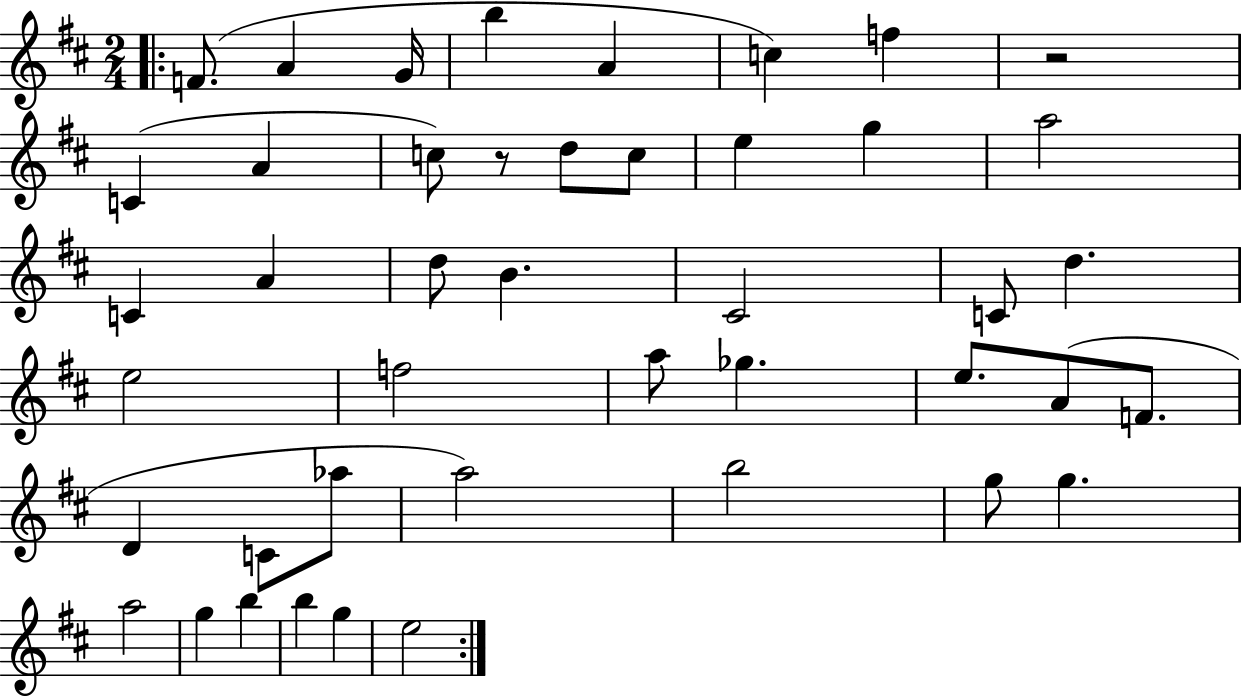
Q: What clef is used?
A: treble